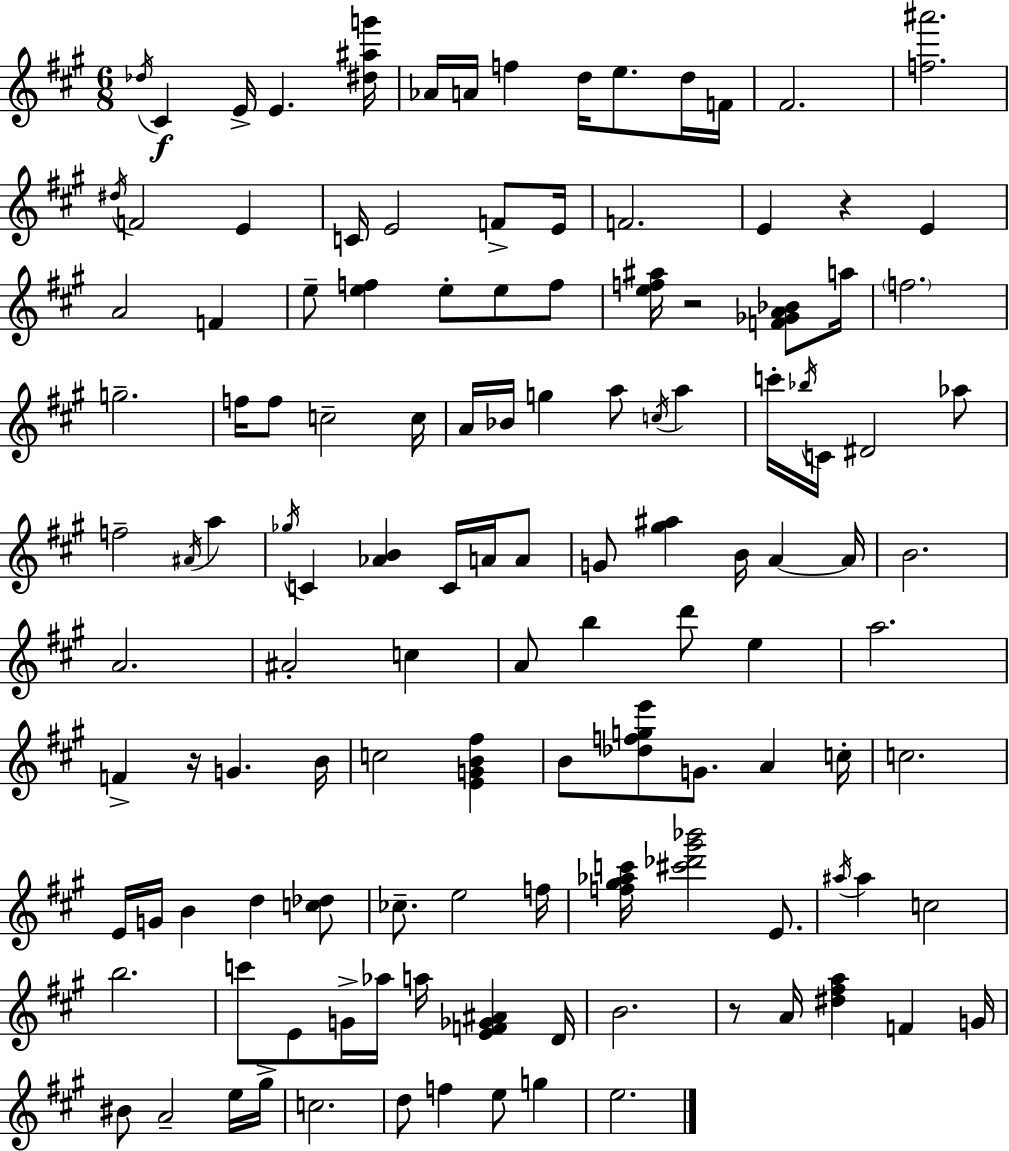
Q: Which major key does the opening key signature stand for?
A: A major